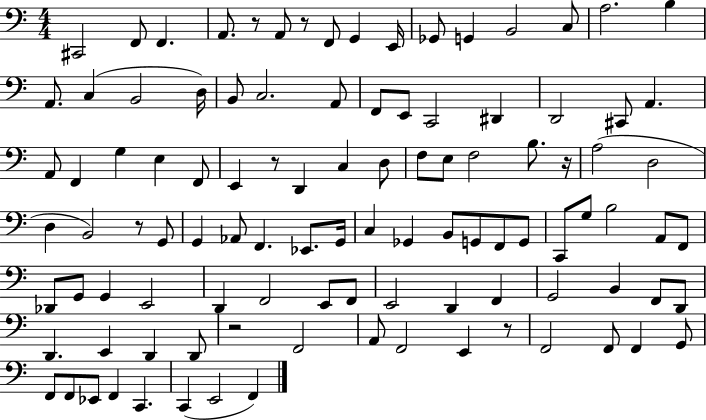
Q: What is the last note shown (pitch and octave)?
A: F2